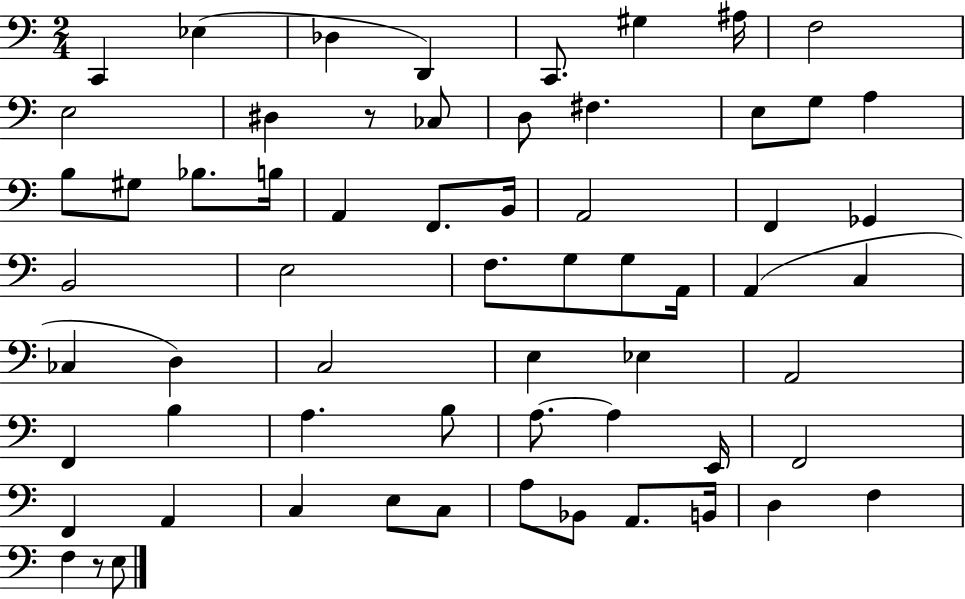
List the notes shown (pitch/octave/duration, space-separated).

C2/q Eb3/q Db3/q D2/q C2/e. G#3/q A#3/s F3/h E3/h D#3/q R/e Cb3/e D3/e F#3/q. E3/e G3/e A3/q B3/e G#3/e Bb3/e. B3/s A2/q F2/e. B2/s A2/h F2/q Gb2/q B2/h E3/h F3/e. G3/e G3/e A2/s A2/q C3/q Cb3/q D3/q C3/h E3/q Eb3/q A2/h F2/q B3/q A3/q. B3/e A3/e. A3/q E2/s F2/h F2/q A2/q C3/q E3/e C3/e A3/e Bb2/e A2/e. B2/s D3/q F3/q F3/q R/e E3/e